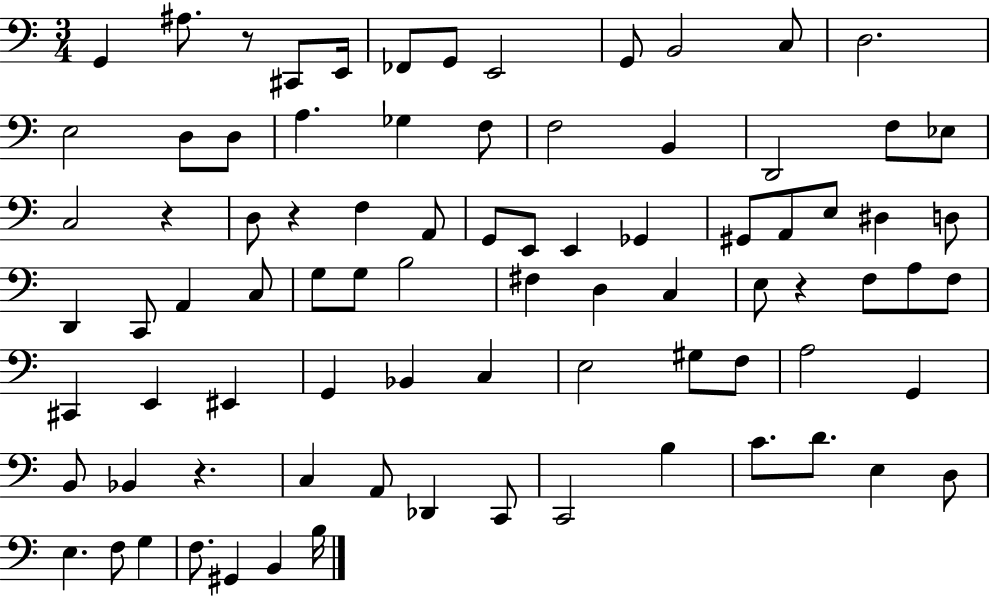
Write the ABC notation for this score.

X:1
T:
M:3/4
L:1/8
K:C clef=bass
G,,2 ^A,3/2 z ^C,, E,,/2 | _F,, G,, E,,4 | G,, B,,4 C, | D,6 |
E,4 D, D, | A,3 _G,2 F, | F,4 B,,2 | D,,4 F, _E, |
C,4 z2 | D, z2 F,2 A,, | G,, E,, E,,2 _G,,2 | ^G,, A,, E, ^D,2 =D, |
D,,2 C,, A,,2 C, | G, G, B,4 | ^F,2 D,2 C,2 | E, z2 F, A, F, |
^C,,2 E,,2 ^E,,2 | G,,2 _B,,2 C,2 | E,4 ^G, F, | A,4 G,,2 |
B,, _B,,2 z3 | C,2 A,, _D,,2 C,, | C,,4 B,2 | C3/2 D3/2 E,2 D, |
E,3 F, G,2 | F,3/2 ^G,,2 B,,2 B,/2 |]